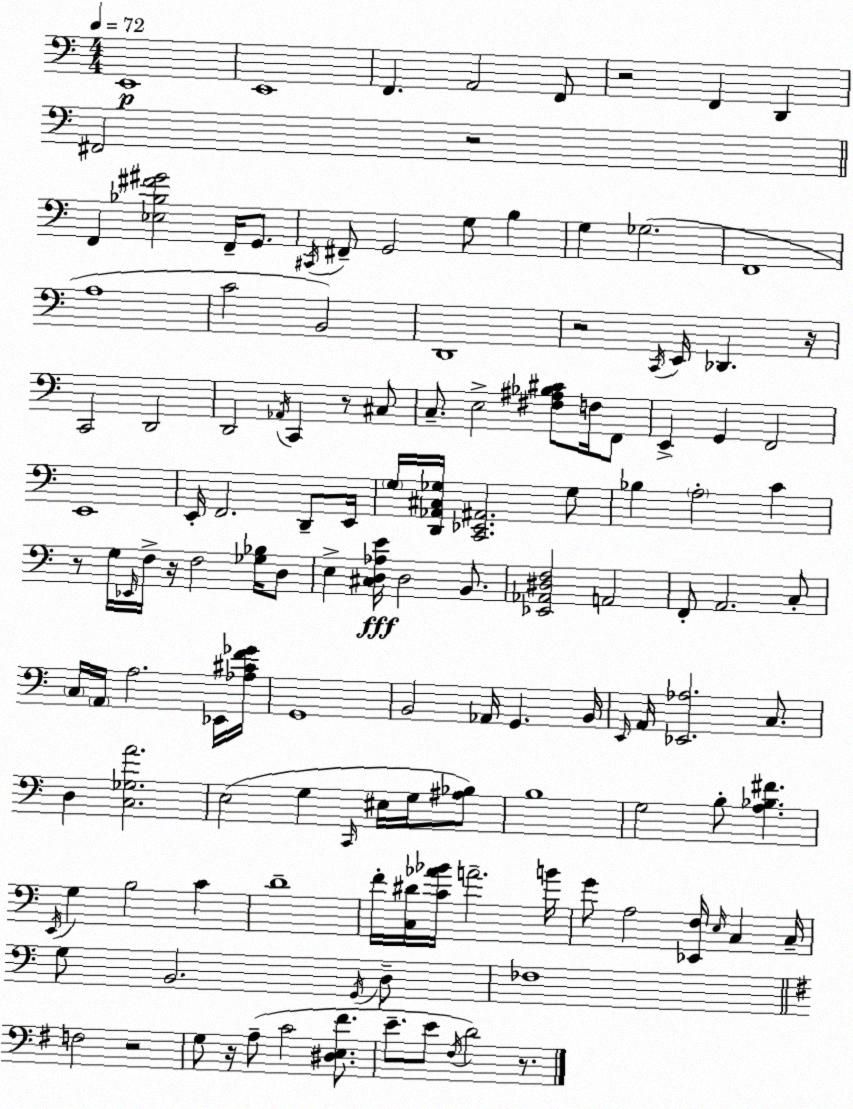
X:1
T:
M:4/4
L:1/8
Q:1/4=72
K:C clef=bass
!p!E,,8 | E,,8 | F,,3 A,,4 F,, | z4 F,,2 D,,2 |
^F,,4 z4 ||
K:Am clef=bass
F,,2 [_E,_B,^F^G]4 !tenuto!=F,,/2 =G,,3/2 | {/^C,,/2} !tenuto!^F,, G,,4 G, B,2 | G,2 (_G,6 | F,,8 |
A,8 | C4 B,,4) | D,,8 | z4 {/C,,/2} E,,/2 _D,,3 z/2 |
C,,4 D,,4 | D,,4 {/_A,,/2} C,,2 z ^C, | !tenuto!C,3/2 !accent!E,4 [^F,^A,_B,^C] =F,/2 =F,, | !accent!E,,2 G,,2 F,,4 |
E,,8 | .E,,/2 F,,6 !tenuto!D,, E,,/2 | G,/2 [D,,_A,,^C,_G,]/2 [=C,,_E,,^A,,]6 _G, | _B,2 .A,4 C2 |
z G,/2 {_E,,/2} !accent!F,/2 z/2 F,4 [_G,_B,]/2 D, | !accent!E,2 !fff![^C,D,_A,E]/2 D,4 B,,3/2 | [_E,,_A,,^D,F,]4 =A,,4 | .F,, A,,6 .C, |
C,/2 A,,/2 A,6 _E,,/2 [_A,^CF_G]/2 | G,,8 | B,,4 _A,,/2 G,,3 B,,/2 | {E,,/2} A,,/2 [_E,,_A,]6 C,3/2 |
D,2 [C,_G,A]6 | (E,4 G,2 {C,,/2} ^E,/2 G,/2 [^A,_B,]) | B,8 | G,4 .B, [A,_B,^F]3 |
{/E,,/2} G,2 B,4 C2 | !tenuto!D8 | .F/2 [C,^D]/2 [C_A_B]/2 !tenuto!=A6 =B/2 | G A,4 [_E,,F,]/2 {=E,/2} C,2 !tenuto!C,/2 |
G, B,,6 {/G,,/2} !tenuto!D, | _F,8 ||
K:G clef=bass
=F,4 z4 | G, z/2 (!tenuto!A, C4 [^D,E,F]3/2 | !tenuto!E3/2 E {/F,/2} D4) z3/2 |]